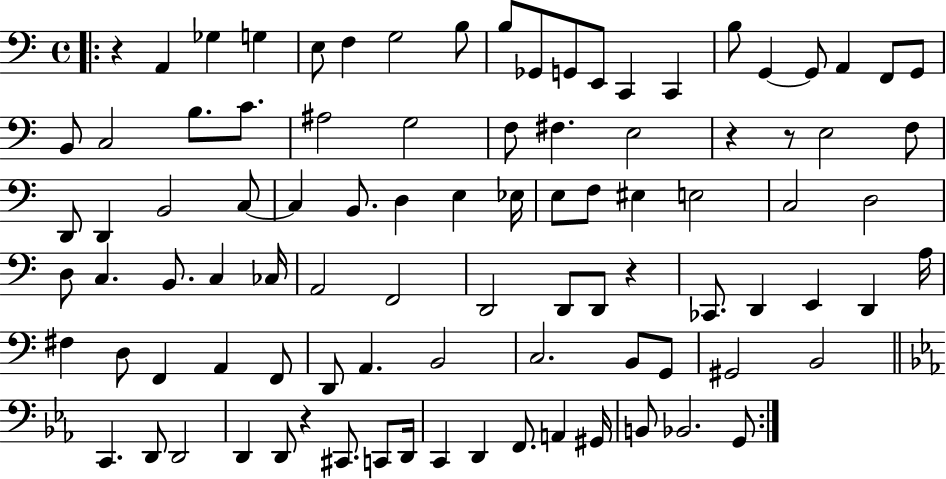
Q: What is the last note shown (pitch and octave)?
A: G2